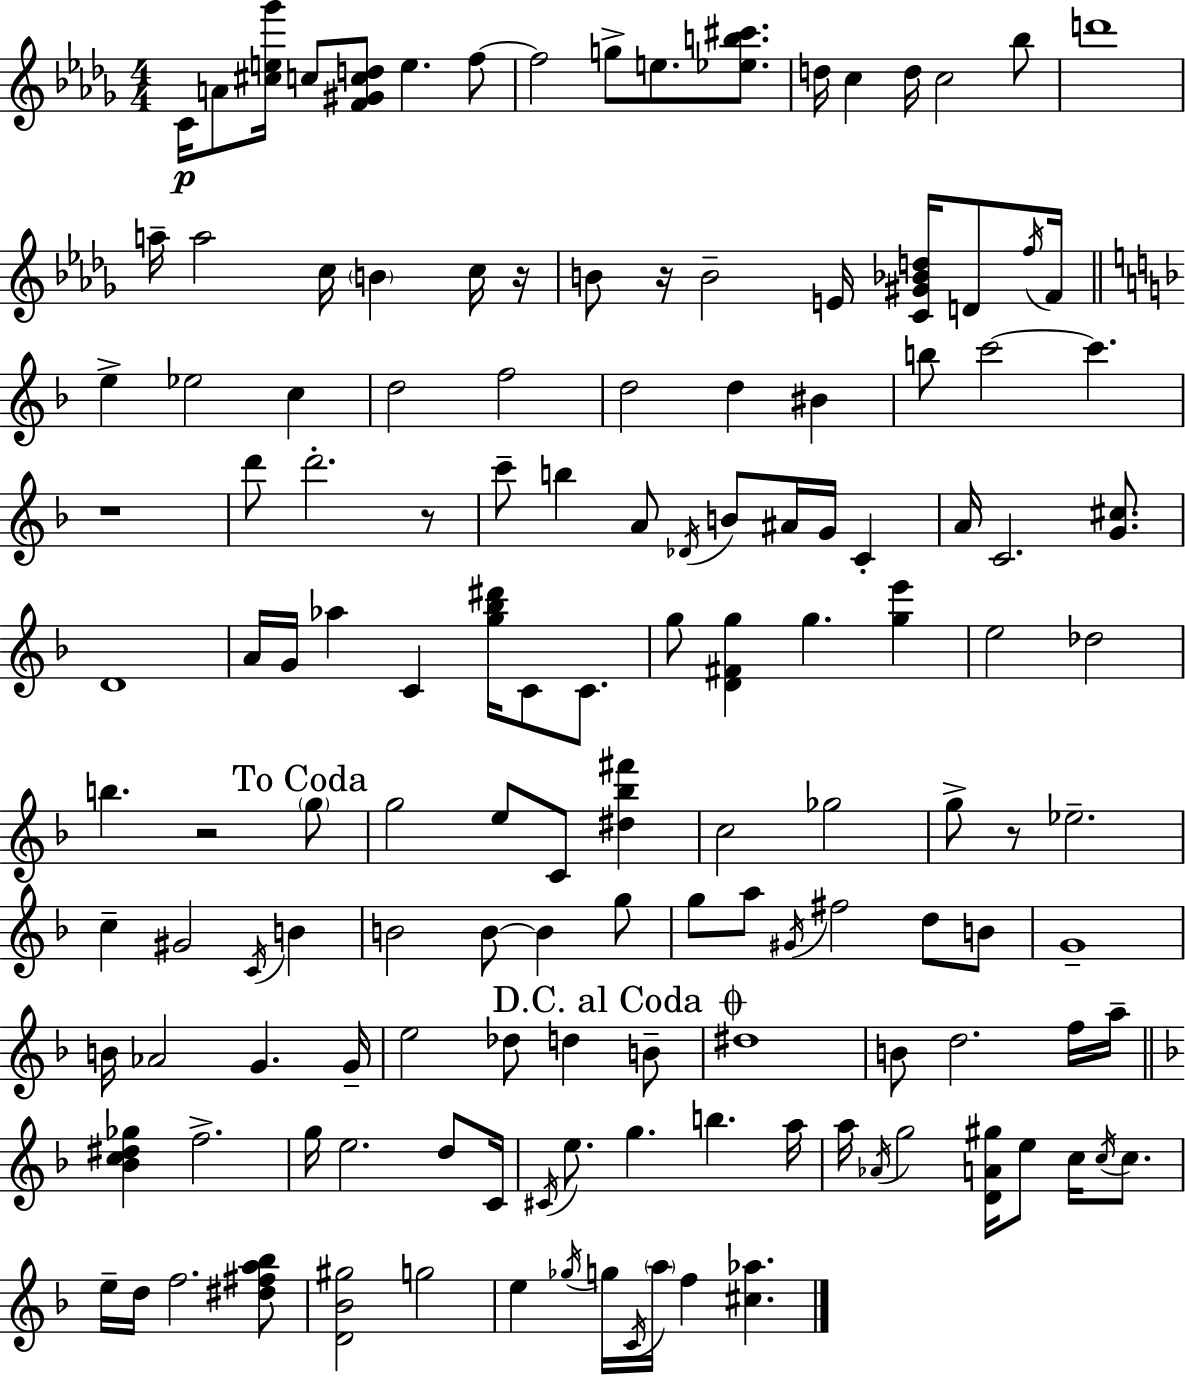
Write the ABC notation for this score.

X:1
T:
M:4/4
L:1/8
K:Bbm
!p!C/2 =A [^c=eg']/2 =c [F^G=c=d] =e3 f- | f4 !accent!=g =e3/2 [_e=b^c']3/2 | =d/2 c2 =d/2 c4 b | =d'8 |
!tenuto!=a/2 =a4 c/2 =B2 c/2 z/2 | =B z/2 !tenuto!=B4 =E/2 [C^G_B=d]/2 =D {/f/2} F/2 ||
K:F
!accent!e2 _e4 c2 | d4 f4 | d4 d2 ^B2 | =b c'4- c'3 |
z8 | d' .d'6 z | !tenuto!c' =b2 A {/_D/2} =B ^A/2 G/2 .C2 | A/2 C6 [G^c]3/2 |
D8 | A/2 G/2 _a2 C2 [gb^d']/2 C C3/2 | g [D^Fg]2 g3 [ge']2 | e4 _d4 |
=b3 z4 g "^To Coda"| g4 e C [^db^f']2 | c4 _g4 | !accent!g z !tenuto!_e6 |
!tenuto!c2 ^G4 {/C/2} =B2 | =B4 =B- =B2 g | g a {/^G/2} ^f4 d =B | !tenuto!G8 |
=B/2 _A4 G3 !tenuto!G/2 | e4 _d =d2 !tenuto!=B "^D.C. al Coda"| !coda!^d8 | =B d6 f/2 !tenuto!a/2 ||
K:Dm
[Bc^d_g]2 !accent!f6 | g/2 e6 d C/2 | {/^C/2} e3/2 g3 =b3 a/2 | a/2 {/_A/2} g4 [D=A^g]/2 e c/2 {/c/2} c3/2 |
!tenuto!e/2 d/2 f6 [^d^fab] | [DB^g]4 =g4 | e2 {/_g/2} =g/2 {/C/2} a/2 f2 [^c_a]3 |]